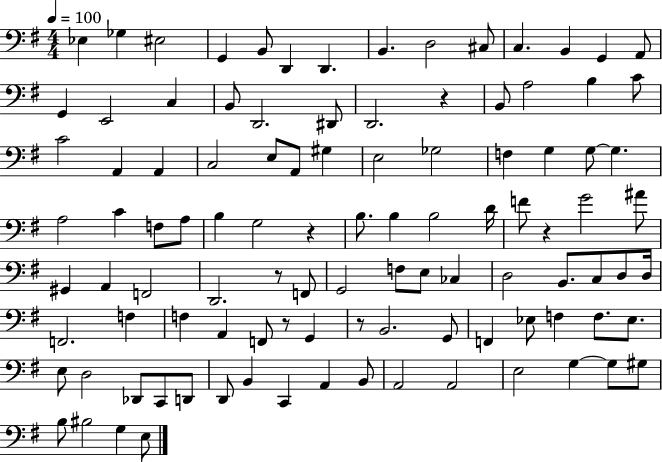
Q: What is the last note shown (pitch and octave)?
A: E3